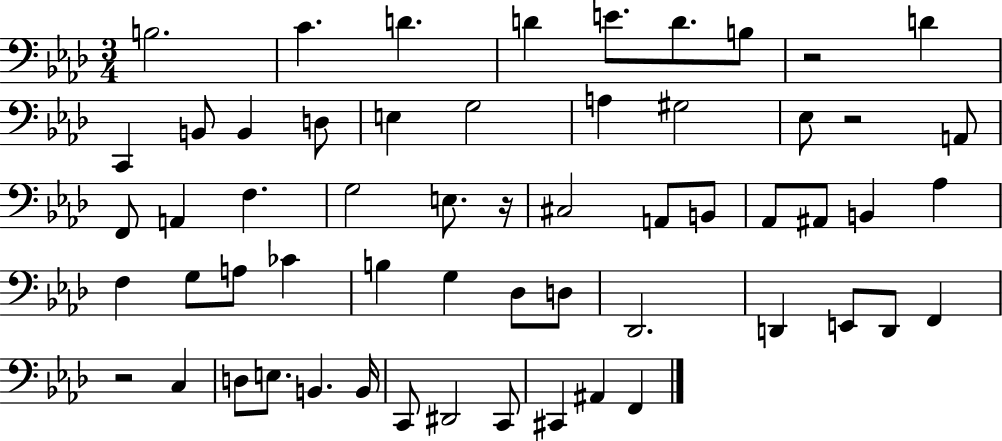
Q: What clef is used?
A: bass